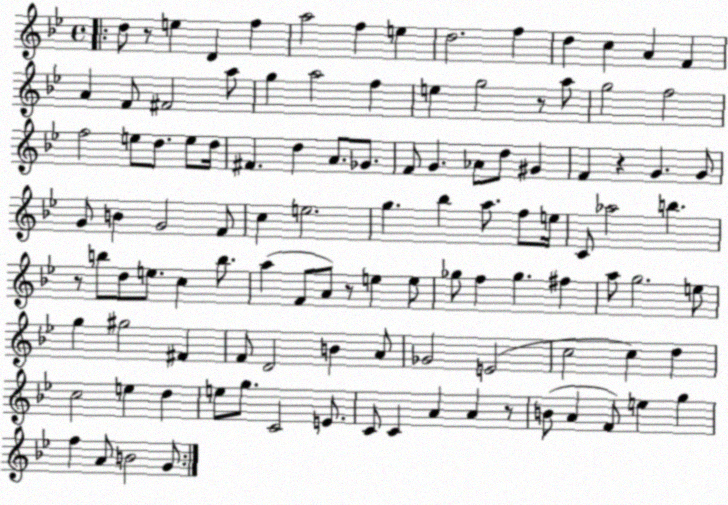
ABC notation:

X:1
T:
M:C
L:1/8
K:Bb
|: d z =e2 D2 f2 | a4 f2 =e2 | d6 f2 | d2 c2 A2 F2 |
A2 F ^F4 a | g2 a4 f2 | =e2 g4 z a | g4 f4 |
f4 =e d3/2 =e d/2 | ^F3 d2 A3/2 _G3/2 | F G3 _A d ^G2 | F2 z2 G3 G |
G =B2 G4 F | c2 =e6 | g3 b2 a3/2 f =e/2 | C _a4 =b3 |
z =b d =e3/2 c2 =b3/2 | (a2 F A) z =e2 =e | _g f2 _g3 ^f2 | a g6 =e |
g2 ^g4 ^F2 | F D4 =B2 A | _G4 (=E4 | c4 c2) d2 |
c4 =e2 d2 | =e g3/2 C4 =E3/2 | C C2 A2 A2 z | (=B A2 F) =e2 g2 |
f2 A =B4 G :|